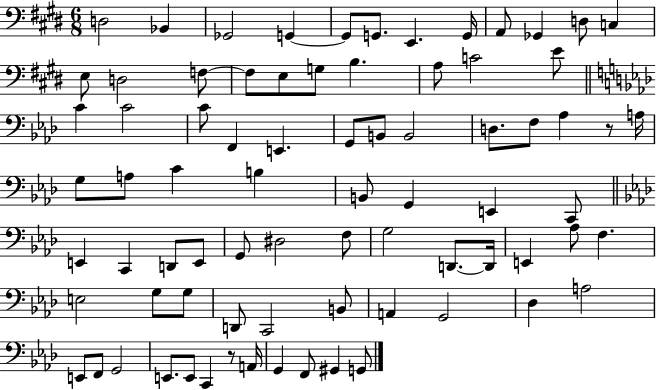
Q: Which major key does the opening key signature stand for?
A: E major